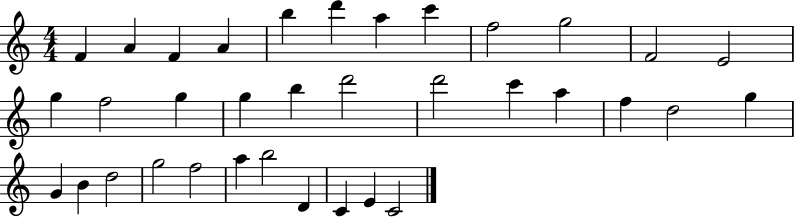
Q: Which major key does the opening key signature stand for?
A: C major